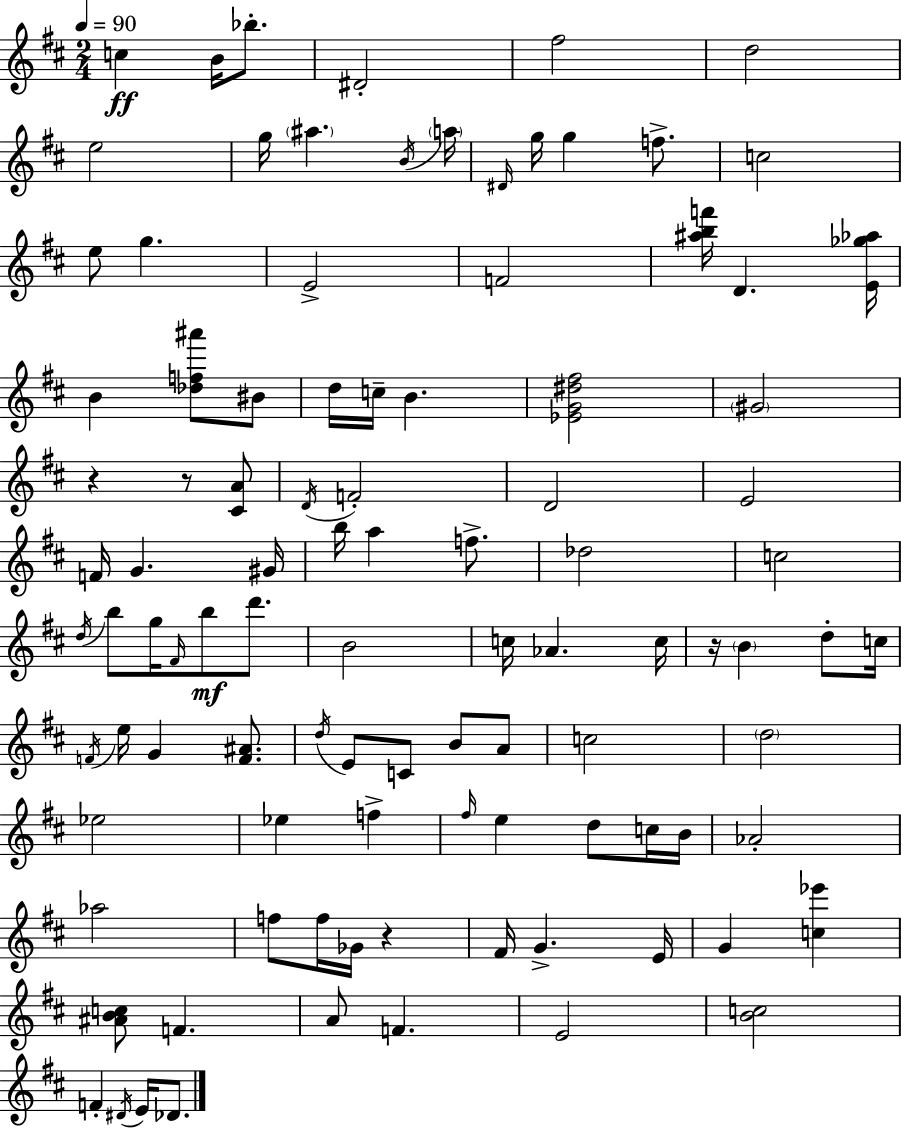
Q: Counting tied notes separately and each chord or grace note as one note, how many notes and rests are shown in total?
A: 100